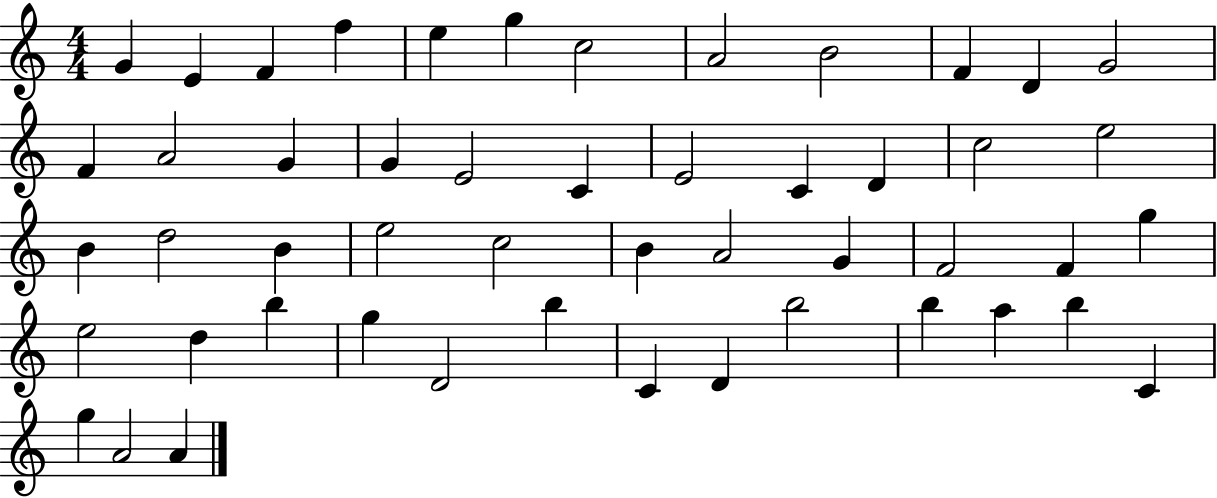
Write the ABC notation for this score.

X:1
T:
M:4/4
L:1/8
K:C
G2 E2 F2 f2 | e2 g2 c4 | A4 B4 | F2 D2 G4 |
F2 A4 G2 | G2 E4 C2 | E4 C2 D2 | c4 e4 |
B2 d4 B2 | e4 c4 | B2 A4 G2 | F4 F2 g2 |
e4 d2 b2 | g2 D4 b2 | C2 D2 b4 | b2 a2 b2 C2 |
g2 A4 A2 |]